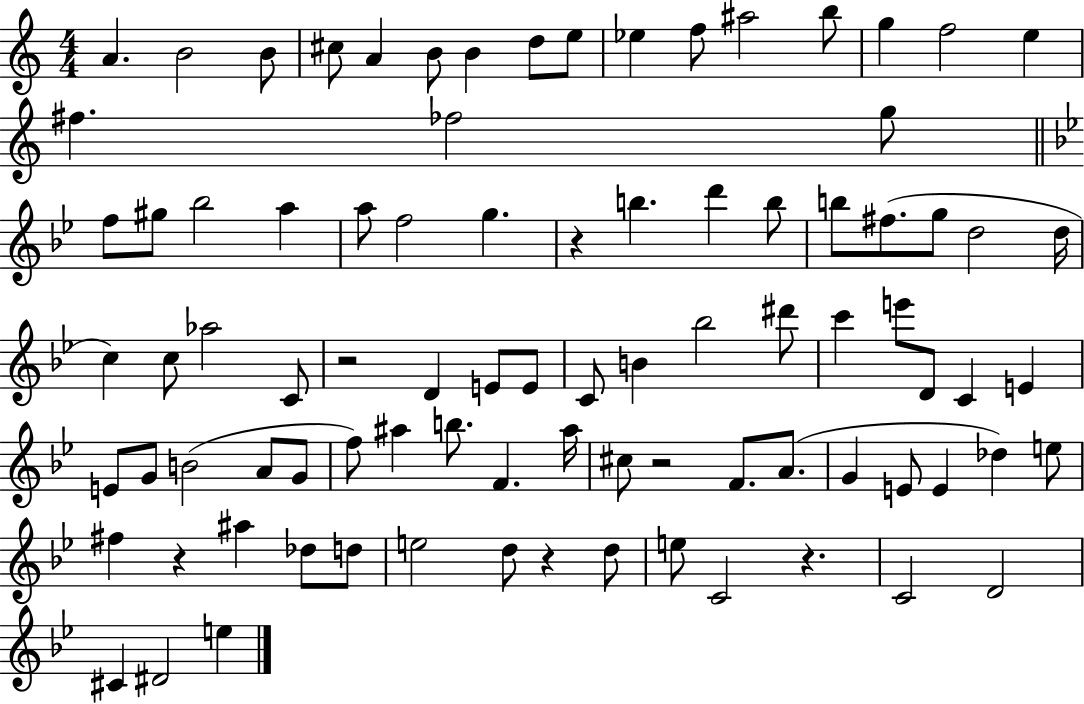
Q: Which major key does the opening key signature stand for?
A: C major